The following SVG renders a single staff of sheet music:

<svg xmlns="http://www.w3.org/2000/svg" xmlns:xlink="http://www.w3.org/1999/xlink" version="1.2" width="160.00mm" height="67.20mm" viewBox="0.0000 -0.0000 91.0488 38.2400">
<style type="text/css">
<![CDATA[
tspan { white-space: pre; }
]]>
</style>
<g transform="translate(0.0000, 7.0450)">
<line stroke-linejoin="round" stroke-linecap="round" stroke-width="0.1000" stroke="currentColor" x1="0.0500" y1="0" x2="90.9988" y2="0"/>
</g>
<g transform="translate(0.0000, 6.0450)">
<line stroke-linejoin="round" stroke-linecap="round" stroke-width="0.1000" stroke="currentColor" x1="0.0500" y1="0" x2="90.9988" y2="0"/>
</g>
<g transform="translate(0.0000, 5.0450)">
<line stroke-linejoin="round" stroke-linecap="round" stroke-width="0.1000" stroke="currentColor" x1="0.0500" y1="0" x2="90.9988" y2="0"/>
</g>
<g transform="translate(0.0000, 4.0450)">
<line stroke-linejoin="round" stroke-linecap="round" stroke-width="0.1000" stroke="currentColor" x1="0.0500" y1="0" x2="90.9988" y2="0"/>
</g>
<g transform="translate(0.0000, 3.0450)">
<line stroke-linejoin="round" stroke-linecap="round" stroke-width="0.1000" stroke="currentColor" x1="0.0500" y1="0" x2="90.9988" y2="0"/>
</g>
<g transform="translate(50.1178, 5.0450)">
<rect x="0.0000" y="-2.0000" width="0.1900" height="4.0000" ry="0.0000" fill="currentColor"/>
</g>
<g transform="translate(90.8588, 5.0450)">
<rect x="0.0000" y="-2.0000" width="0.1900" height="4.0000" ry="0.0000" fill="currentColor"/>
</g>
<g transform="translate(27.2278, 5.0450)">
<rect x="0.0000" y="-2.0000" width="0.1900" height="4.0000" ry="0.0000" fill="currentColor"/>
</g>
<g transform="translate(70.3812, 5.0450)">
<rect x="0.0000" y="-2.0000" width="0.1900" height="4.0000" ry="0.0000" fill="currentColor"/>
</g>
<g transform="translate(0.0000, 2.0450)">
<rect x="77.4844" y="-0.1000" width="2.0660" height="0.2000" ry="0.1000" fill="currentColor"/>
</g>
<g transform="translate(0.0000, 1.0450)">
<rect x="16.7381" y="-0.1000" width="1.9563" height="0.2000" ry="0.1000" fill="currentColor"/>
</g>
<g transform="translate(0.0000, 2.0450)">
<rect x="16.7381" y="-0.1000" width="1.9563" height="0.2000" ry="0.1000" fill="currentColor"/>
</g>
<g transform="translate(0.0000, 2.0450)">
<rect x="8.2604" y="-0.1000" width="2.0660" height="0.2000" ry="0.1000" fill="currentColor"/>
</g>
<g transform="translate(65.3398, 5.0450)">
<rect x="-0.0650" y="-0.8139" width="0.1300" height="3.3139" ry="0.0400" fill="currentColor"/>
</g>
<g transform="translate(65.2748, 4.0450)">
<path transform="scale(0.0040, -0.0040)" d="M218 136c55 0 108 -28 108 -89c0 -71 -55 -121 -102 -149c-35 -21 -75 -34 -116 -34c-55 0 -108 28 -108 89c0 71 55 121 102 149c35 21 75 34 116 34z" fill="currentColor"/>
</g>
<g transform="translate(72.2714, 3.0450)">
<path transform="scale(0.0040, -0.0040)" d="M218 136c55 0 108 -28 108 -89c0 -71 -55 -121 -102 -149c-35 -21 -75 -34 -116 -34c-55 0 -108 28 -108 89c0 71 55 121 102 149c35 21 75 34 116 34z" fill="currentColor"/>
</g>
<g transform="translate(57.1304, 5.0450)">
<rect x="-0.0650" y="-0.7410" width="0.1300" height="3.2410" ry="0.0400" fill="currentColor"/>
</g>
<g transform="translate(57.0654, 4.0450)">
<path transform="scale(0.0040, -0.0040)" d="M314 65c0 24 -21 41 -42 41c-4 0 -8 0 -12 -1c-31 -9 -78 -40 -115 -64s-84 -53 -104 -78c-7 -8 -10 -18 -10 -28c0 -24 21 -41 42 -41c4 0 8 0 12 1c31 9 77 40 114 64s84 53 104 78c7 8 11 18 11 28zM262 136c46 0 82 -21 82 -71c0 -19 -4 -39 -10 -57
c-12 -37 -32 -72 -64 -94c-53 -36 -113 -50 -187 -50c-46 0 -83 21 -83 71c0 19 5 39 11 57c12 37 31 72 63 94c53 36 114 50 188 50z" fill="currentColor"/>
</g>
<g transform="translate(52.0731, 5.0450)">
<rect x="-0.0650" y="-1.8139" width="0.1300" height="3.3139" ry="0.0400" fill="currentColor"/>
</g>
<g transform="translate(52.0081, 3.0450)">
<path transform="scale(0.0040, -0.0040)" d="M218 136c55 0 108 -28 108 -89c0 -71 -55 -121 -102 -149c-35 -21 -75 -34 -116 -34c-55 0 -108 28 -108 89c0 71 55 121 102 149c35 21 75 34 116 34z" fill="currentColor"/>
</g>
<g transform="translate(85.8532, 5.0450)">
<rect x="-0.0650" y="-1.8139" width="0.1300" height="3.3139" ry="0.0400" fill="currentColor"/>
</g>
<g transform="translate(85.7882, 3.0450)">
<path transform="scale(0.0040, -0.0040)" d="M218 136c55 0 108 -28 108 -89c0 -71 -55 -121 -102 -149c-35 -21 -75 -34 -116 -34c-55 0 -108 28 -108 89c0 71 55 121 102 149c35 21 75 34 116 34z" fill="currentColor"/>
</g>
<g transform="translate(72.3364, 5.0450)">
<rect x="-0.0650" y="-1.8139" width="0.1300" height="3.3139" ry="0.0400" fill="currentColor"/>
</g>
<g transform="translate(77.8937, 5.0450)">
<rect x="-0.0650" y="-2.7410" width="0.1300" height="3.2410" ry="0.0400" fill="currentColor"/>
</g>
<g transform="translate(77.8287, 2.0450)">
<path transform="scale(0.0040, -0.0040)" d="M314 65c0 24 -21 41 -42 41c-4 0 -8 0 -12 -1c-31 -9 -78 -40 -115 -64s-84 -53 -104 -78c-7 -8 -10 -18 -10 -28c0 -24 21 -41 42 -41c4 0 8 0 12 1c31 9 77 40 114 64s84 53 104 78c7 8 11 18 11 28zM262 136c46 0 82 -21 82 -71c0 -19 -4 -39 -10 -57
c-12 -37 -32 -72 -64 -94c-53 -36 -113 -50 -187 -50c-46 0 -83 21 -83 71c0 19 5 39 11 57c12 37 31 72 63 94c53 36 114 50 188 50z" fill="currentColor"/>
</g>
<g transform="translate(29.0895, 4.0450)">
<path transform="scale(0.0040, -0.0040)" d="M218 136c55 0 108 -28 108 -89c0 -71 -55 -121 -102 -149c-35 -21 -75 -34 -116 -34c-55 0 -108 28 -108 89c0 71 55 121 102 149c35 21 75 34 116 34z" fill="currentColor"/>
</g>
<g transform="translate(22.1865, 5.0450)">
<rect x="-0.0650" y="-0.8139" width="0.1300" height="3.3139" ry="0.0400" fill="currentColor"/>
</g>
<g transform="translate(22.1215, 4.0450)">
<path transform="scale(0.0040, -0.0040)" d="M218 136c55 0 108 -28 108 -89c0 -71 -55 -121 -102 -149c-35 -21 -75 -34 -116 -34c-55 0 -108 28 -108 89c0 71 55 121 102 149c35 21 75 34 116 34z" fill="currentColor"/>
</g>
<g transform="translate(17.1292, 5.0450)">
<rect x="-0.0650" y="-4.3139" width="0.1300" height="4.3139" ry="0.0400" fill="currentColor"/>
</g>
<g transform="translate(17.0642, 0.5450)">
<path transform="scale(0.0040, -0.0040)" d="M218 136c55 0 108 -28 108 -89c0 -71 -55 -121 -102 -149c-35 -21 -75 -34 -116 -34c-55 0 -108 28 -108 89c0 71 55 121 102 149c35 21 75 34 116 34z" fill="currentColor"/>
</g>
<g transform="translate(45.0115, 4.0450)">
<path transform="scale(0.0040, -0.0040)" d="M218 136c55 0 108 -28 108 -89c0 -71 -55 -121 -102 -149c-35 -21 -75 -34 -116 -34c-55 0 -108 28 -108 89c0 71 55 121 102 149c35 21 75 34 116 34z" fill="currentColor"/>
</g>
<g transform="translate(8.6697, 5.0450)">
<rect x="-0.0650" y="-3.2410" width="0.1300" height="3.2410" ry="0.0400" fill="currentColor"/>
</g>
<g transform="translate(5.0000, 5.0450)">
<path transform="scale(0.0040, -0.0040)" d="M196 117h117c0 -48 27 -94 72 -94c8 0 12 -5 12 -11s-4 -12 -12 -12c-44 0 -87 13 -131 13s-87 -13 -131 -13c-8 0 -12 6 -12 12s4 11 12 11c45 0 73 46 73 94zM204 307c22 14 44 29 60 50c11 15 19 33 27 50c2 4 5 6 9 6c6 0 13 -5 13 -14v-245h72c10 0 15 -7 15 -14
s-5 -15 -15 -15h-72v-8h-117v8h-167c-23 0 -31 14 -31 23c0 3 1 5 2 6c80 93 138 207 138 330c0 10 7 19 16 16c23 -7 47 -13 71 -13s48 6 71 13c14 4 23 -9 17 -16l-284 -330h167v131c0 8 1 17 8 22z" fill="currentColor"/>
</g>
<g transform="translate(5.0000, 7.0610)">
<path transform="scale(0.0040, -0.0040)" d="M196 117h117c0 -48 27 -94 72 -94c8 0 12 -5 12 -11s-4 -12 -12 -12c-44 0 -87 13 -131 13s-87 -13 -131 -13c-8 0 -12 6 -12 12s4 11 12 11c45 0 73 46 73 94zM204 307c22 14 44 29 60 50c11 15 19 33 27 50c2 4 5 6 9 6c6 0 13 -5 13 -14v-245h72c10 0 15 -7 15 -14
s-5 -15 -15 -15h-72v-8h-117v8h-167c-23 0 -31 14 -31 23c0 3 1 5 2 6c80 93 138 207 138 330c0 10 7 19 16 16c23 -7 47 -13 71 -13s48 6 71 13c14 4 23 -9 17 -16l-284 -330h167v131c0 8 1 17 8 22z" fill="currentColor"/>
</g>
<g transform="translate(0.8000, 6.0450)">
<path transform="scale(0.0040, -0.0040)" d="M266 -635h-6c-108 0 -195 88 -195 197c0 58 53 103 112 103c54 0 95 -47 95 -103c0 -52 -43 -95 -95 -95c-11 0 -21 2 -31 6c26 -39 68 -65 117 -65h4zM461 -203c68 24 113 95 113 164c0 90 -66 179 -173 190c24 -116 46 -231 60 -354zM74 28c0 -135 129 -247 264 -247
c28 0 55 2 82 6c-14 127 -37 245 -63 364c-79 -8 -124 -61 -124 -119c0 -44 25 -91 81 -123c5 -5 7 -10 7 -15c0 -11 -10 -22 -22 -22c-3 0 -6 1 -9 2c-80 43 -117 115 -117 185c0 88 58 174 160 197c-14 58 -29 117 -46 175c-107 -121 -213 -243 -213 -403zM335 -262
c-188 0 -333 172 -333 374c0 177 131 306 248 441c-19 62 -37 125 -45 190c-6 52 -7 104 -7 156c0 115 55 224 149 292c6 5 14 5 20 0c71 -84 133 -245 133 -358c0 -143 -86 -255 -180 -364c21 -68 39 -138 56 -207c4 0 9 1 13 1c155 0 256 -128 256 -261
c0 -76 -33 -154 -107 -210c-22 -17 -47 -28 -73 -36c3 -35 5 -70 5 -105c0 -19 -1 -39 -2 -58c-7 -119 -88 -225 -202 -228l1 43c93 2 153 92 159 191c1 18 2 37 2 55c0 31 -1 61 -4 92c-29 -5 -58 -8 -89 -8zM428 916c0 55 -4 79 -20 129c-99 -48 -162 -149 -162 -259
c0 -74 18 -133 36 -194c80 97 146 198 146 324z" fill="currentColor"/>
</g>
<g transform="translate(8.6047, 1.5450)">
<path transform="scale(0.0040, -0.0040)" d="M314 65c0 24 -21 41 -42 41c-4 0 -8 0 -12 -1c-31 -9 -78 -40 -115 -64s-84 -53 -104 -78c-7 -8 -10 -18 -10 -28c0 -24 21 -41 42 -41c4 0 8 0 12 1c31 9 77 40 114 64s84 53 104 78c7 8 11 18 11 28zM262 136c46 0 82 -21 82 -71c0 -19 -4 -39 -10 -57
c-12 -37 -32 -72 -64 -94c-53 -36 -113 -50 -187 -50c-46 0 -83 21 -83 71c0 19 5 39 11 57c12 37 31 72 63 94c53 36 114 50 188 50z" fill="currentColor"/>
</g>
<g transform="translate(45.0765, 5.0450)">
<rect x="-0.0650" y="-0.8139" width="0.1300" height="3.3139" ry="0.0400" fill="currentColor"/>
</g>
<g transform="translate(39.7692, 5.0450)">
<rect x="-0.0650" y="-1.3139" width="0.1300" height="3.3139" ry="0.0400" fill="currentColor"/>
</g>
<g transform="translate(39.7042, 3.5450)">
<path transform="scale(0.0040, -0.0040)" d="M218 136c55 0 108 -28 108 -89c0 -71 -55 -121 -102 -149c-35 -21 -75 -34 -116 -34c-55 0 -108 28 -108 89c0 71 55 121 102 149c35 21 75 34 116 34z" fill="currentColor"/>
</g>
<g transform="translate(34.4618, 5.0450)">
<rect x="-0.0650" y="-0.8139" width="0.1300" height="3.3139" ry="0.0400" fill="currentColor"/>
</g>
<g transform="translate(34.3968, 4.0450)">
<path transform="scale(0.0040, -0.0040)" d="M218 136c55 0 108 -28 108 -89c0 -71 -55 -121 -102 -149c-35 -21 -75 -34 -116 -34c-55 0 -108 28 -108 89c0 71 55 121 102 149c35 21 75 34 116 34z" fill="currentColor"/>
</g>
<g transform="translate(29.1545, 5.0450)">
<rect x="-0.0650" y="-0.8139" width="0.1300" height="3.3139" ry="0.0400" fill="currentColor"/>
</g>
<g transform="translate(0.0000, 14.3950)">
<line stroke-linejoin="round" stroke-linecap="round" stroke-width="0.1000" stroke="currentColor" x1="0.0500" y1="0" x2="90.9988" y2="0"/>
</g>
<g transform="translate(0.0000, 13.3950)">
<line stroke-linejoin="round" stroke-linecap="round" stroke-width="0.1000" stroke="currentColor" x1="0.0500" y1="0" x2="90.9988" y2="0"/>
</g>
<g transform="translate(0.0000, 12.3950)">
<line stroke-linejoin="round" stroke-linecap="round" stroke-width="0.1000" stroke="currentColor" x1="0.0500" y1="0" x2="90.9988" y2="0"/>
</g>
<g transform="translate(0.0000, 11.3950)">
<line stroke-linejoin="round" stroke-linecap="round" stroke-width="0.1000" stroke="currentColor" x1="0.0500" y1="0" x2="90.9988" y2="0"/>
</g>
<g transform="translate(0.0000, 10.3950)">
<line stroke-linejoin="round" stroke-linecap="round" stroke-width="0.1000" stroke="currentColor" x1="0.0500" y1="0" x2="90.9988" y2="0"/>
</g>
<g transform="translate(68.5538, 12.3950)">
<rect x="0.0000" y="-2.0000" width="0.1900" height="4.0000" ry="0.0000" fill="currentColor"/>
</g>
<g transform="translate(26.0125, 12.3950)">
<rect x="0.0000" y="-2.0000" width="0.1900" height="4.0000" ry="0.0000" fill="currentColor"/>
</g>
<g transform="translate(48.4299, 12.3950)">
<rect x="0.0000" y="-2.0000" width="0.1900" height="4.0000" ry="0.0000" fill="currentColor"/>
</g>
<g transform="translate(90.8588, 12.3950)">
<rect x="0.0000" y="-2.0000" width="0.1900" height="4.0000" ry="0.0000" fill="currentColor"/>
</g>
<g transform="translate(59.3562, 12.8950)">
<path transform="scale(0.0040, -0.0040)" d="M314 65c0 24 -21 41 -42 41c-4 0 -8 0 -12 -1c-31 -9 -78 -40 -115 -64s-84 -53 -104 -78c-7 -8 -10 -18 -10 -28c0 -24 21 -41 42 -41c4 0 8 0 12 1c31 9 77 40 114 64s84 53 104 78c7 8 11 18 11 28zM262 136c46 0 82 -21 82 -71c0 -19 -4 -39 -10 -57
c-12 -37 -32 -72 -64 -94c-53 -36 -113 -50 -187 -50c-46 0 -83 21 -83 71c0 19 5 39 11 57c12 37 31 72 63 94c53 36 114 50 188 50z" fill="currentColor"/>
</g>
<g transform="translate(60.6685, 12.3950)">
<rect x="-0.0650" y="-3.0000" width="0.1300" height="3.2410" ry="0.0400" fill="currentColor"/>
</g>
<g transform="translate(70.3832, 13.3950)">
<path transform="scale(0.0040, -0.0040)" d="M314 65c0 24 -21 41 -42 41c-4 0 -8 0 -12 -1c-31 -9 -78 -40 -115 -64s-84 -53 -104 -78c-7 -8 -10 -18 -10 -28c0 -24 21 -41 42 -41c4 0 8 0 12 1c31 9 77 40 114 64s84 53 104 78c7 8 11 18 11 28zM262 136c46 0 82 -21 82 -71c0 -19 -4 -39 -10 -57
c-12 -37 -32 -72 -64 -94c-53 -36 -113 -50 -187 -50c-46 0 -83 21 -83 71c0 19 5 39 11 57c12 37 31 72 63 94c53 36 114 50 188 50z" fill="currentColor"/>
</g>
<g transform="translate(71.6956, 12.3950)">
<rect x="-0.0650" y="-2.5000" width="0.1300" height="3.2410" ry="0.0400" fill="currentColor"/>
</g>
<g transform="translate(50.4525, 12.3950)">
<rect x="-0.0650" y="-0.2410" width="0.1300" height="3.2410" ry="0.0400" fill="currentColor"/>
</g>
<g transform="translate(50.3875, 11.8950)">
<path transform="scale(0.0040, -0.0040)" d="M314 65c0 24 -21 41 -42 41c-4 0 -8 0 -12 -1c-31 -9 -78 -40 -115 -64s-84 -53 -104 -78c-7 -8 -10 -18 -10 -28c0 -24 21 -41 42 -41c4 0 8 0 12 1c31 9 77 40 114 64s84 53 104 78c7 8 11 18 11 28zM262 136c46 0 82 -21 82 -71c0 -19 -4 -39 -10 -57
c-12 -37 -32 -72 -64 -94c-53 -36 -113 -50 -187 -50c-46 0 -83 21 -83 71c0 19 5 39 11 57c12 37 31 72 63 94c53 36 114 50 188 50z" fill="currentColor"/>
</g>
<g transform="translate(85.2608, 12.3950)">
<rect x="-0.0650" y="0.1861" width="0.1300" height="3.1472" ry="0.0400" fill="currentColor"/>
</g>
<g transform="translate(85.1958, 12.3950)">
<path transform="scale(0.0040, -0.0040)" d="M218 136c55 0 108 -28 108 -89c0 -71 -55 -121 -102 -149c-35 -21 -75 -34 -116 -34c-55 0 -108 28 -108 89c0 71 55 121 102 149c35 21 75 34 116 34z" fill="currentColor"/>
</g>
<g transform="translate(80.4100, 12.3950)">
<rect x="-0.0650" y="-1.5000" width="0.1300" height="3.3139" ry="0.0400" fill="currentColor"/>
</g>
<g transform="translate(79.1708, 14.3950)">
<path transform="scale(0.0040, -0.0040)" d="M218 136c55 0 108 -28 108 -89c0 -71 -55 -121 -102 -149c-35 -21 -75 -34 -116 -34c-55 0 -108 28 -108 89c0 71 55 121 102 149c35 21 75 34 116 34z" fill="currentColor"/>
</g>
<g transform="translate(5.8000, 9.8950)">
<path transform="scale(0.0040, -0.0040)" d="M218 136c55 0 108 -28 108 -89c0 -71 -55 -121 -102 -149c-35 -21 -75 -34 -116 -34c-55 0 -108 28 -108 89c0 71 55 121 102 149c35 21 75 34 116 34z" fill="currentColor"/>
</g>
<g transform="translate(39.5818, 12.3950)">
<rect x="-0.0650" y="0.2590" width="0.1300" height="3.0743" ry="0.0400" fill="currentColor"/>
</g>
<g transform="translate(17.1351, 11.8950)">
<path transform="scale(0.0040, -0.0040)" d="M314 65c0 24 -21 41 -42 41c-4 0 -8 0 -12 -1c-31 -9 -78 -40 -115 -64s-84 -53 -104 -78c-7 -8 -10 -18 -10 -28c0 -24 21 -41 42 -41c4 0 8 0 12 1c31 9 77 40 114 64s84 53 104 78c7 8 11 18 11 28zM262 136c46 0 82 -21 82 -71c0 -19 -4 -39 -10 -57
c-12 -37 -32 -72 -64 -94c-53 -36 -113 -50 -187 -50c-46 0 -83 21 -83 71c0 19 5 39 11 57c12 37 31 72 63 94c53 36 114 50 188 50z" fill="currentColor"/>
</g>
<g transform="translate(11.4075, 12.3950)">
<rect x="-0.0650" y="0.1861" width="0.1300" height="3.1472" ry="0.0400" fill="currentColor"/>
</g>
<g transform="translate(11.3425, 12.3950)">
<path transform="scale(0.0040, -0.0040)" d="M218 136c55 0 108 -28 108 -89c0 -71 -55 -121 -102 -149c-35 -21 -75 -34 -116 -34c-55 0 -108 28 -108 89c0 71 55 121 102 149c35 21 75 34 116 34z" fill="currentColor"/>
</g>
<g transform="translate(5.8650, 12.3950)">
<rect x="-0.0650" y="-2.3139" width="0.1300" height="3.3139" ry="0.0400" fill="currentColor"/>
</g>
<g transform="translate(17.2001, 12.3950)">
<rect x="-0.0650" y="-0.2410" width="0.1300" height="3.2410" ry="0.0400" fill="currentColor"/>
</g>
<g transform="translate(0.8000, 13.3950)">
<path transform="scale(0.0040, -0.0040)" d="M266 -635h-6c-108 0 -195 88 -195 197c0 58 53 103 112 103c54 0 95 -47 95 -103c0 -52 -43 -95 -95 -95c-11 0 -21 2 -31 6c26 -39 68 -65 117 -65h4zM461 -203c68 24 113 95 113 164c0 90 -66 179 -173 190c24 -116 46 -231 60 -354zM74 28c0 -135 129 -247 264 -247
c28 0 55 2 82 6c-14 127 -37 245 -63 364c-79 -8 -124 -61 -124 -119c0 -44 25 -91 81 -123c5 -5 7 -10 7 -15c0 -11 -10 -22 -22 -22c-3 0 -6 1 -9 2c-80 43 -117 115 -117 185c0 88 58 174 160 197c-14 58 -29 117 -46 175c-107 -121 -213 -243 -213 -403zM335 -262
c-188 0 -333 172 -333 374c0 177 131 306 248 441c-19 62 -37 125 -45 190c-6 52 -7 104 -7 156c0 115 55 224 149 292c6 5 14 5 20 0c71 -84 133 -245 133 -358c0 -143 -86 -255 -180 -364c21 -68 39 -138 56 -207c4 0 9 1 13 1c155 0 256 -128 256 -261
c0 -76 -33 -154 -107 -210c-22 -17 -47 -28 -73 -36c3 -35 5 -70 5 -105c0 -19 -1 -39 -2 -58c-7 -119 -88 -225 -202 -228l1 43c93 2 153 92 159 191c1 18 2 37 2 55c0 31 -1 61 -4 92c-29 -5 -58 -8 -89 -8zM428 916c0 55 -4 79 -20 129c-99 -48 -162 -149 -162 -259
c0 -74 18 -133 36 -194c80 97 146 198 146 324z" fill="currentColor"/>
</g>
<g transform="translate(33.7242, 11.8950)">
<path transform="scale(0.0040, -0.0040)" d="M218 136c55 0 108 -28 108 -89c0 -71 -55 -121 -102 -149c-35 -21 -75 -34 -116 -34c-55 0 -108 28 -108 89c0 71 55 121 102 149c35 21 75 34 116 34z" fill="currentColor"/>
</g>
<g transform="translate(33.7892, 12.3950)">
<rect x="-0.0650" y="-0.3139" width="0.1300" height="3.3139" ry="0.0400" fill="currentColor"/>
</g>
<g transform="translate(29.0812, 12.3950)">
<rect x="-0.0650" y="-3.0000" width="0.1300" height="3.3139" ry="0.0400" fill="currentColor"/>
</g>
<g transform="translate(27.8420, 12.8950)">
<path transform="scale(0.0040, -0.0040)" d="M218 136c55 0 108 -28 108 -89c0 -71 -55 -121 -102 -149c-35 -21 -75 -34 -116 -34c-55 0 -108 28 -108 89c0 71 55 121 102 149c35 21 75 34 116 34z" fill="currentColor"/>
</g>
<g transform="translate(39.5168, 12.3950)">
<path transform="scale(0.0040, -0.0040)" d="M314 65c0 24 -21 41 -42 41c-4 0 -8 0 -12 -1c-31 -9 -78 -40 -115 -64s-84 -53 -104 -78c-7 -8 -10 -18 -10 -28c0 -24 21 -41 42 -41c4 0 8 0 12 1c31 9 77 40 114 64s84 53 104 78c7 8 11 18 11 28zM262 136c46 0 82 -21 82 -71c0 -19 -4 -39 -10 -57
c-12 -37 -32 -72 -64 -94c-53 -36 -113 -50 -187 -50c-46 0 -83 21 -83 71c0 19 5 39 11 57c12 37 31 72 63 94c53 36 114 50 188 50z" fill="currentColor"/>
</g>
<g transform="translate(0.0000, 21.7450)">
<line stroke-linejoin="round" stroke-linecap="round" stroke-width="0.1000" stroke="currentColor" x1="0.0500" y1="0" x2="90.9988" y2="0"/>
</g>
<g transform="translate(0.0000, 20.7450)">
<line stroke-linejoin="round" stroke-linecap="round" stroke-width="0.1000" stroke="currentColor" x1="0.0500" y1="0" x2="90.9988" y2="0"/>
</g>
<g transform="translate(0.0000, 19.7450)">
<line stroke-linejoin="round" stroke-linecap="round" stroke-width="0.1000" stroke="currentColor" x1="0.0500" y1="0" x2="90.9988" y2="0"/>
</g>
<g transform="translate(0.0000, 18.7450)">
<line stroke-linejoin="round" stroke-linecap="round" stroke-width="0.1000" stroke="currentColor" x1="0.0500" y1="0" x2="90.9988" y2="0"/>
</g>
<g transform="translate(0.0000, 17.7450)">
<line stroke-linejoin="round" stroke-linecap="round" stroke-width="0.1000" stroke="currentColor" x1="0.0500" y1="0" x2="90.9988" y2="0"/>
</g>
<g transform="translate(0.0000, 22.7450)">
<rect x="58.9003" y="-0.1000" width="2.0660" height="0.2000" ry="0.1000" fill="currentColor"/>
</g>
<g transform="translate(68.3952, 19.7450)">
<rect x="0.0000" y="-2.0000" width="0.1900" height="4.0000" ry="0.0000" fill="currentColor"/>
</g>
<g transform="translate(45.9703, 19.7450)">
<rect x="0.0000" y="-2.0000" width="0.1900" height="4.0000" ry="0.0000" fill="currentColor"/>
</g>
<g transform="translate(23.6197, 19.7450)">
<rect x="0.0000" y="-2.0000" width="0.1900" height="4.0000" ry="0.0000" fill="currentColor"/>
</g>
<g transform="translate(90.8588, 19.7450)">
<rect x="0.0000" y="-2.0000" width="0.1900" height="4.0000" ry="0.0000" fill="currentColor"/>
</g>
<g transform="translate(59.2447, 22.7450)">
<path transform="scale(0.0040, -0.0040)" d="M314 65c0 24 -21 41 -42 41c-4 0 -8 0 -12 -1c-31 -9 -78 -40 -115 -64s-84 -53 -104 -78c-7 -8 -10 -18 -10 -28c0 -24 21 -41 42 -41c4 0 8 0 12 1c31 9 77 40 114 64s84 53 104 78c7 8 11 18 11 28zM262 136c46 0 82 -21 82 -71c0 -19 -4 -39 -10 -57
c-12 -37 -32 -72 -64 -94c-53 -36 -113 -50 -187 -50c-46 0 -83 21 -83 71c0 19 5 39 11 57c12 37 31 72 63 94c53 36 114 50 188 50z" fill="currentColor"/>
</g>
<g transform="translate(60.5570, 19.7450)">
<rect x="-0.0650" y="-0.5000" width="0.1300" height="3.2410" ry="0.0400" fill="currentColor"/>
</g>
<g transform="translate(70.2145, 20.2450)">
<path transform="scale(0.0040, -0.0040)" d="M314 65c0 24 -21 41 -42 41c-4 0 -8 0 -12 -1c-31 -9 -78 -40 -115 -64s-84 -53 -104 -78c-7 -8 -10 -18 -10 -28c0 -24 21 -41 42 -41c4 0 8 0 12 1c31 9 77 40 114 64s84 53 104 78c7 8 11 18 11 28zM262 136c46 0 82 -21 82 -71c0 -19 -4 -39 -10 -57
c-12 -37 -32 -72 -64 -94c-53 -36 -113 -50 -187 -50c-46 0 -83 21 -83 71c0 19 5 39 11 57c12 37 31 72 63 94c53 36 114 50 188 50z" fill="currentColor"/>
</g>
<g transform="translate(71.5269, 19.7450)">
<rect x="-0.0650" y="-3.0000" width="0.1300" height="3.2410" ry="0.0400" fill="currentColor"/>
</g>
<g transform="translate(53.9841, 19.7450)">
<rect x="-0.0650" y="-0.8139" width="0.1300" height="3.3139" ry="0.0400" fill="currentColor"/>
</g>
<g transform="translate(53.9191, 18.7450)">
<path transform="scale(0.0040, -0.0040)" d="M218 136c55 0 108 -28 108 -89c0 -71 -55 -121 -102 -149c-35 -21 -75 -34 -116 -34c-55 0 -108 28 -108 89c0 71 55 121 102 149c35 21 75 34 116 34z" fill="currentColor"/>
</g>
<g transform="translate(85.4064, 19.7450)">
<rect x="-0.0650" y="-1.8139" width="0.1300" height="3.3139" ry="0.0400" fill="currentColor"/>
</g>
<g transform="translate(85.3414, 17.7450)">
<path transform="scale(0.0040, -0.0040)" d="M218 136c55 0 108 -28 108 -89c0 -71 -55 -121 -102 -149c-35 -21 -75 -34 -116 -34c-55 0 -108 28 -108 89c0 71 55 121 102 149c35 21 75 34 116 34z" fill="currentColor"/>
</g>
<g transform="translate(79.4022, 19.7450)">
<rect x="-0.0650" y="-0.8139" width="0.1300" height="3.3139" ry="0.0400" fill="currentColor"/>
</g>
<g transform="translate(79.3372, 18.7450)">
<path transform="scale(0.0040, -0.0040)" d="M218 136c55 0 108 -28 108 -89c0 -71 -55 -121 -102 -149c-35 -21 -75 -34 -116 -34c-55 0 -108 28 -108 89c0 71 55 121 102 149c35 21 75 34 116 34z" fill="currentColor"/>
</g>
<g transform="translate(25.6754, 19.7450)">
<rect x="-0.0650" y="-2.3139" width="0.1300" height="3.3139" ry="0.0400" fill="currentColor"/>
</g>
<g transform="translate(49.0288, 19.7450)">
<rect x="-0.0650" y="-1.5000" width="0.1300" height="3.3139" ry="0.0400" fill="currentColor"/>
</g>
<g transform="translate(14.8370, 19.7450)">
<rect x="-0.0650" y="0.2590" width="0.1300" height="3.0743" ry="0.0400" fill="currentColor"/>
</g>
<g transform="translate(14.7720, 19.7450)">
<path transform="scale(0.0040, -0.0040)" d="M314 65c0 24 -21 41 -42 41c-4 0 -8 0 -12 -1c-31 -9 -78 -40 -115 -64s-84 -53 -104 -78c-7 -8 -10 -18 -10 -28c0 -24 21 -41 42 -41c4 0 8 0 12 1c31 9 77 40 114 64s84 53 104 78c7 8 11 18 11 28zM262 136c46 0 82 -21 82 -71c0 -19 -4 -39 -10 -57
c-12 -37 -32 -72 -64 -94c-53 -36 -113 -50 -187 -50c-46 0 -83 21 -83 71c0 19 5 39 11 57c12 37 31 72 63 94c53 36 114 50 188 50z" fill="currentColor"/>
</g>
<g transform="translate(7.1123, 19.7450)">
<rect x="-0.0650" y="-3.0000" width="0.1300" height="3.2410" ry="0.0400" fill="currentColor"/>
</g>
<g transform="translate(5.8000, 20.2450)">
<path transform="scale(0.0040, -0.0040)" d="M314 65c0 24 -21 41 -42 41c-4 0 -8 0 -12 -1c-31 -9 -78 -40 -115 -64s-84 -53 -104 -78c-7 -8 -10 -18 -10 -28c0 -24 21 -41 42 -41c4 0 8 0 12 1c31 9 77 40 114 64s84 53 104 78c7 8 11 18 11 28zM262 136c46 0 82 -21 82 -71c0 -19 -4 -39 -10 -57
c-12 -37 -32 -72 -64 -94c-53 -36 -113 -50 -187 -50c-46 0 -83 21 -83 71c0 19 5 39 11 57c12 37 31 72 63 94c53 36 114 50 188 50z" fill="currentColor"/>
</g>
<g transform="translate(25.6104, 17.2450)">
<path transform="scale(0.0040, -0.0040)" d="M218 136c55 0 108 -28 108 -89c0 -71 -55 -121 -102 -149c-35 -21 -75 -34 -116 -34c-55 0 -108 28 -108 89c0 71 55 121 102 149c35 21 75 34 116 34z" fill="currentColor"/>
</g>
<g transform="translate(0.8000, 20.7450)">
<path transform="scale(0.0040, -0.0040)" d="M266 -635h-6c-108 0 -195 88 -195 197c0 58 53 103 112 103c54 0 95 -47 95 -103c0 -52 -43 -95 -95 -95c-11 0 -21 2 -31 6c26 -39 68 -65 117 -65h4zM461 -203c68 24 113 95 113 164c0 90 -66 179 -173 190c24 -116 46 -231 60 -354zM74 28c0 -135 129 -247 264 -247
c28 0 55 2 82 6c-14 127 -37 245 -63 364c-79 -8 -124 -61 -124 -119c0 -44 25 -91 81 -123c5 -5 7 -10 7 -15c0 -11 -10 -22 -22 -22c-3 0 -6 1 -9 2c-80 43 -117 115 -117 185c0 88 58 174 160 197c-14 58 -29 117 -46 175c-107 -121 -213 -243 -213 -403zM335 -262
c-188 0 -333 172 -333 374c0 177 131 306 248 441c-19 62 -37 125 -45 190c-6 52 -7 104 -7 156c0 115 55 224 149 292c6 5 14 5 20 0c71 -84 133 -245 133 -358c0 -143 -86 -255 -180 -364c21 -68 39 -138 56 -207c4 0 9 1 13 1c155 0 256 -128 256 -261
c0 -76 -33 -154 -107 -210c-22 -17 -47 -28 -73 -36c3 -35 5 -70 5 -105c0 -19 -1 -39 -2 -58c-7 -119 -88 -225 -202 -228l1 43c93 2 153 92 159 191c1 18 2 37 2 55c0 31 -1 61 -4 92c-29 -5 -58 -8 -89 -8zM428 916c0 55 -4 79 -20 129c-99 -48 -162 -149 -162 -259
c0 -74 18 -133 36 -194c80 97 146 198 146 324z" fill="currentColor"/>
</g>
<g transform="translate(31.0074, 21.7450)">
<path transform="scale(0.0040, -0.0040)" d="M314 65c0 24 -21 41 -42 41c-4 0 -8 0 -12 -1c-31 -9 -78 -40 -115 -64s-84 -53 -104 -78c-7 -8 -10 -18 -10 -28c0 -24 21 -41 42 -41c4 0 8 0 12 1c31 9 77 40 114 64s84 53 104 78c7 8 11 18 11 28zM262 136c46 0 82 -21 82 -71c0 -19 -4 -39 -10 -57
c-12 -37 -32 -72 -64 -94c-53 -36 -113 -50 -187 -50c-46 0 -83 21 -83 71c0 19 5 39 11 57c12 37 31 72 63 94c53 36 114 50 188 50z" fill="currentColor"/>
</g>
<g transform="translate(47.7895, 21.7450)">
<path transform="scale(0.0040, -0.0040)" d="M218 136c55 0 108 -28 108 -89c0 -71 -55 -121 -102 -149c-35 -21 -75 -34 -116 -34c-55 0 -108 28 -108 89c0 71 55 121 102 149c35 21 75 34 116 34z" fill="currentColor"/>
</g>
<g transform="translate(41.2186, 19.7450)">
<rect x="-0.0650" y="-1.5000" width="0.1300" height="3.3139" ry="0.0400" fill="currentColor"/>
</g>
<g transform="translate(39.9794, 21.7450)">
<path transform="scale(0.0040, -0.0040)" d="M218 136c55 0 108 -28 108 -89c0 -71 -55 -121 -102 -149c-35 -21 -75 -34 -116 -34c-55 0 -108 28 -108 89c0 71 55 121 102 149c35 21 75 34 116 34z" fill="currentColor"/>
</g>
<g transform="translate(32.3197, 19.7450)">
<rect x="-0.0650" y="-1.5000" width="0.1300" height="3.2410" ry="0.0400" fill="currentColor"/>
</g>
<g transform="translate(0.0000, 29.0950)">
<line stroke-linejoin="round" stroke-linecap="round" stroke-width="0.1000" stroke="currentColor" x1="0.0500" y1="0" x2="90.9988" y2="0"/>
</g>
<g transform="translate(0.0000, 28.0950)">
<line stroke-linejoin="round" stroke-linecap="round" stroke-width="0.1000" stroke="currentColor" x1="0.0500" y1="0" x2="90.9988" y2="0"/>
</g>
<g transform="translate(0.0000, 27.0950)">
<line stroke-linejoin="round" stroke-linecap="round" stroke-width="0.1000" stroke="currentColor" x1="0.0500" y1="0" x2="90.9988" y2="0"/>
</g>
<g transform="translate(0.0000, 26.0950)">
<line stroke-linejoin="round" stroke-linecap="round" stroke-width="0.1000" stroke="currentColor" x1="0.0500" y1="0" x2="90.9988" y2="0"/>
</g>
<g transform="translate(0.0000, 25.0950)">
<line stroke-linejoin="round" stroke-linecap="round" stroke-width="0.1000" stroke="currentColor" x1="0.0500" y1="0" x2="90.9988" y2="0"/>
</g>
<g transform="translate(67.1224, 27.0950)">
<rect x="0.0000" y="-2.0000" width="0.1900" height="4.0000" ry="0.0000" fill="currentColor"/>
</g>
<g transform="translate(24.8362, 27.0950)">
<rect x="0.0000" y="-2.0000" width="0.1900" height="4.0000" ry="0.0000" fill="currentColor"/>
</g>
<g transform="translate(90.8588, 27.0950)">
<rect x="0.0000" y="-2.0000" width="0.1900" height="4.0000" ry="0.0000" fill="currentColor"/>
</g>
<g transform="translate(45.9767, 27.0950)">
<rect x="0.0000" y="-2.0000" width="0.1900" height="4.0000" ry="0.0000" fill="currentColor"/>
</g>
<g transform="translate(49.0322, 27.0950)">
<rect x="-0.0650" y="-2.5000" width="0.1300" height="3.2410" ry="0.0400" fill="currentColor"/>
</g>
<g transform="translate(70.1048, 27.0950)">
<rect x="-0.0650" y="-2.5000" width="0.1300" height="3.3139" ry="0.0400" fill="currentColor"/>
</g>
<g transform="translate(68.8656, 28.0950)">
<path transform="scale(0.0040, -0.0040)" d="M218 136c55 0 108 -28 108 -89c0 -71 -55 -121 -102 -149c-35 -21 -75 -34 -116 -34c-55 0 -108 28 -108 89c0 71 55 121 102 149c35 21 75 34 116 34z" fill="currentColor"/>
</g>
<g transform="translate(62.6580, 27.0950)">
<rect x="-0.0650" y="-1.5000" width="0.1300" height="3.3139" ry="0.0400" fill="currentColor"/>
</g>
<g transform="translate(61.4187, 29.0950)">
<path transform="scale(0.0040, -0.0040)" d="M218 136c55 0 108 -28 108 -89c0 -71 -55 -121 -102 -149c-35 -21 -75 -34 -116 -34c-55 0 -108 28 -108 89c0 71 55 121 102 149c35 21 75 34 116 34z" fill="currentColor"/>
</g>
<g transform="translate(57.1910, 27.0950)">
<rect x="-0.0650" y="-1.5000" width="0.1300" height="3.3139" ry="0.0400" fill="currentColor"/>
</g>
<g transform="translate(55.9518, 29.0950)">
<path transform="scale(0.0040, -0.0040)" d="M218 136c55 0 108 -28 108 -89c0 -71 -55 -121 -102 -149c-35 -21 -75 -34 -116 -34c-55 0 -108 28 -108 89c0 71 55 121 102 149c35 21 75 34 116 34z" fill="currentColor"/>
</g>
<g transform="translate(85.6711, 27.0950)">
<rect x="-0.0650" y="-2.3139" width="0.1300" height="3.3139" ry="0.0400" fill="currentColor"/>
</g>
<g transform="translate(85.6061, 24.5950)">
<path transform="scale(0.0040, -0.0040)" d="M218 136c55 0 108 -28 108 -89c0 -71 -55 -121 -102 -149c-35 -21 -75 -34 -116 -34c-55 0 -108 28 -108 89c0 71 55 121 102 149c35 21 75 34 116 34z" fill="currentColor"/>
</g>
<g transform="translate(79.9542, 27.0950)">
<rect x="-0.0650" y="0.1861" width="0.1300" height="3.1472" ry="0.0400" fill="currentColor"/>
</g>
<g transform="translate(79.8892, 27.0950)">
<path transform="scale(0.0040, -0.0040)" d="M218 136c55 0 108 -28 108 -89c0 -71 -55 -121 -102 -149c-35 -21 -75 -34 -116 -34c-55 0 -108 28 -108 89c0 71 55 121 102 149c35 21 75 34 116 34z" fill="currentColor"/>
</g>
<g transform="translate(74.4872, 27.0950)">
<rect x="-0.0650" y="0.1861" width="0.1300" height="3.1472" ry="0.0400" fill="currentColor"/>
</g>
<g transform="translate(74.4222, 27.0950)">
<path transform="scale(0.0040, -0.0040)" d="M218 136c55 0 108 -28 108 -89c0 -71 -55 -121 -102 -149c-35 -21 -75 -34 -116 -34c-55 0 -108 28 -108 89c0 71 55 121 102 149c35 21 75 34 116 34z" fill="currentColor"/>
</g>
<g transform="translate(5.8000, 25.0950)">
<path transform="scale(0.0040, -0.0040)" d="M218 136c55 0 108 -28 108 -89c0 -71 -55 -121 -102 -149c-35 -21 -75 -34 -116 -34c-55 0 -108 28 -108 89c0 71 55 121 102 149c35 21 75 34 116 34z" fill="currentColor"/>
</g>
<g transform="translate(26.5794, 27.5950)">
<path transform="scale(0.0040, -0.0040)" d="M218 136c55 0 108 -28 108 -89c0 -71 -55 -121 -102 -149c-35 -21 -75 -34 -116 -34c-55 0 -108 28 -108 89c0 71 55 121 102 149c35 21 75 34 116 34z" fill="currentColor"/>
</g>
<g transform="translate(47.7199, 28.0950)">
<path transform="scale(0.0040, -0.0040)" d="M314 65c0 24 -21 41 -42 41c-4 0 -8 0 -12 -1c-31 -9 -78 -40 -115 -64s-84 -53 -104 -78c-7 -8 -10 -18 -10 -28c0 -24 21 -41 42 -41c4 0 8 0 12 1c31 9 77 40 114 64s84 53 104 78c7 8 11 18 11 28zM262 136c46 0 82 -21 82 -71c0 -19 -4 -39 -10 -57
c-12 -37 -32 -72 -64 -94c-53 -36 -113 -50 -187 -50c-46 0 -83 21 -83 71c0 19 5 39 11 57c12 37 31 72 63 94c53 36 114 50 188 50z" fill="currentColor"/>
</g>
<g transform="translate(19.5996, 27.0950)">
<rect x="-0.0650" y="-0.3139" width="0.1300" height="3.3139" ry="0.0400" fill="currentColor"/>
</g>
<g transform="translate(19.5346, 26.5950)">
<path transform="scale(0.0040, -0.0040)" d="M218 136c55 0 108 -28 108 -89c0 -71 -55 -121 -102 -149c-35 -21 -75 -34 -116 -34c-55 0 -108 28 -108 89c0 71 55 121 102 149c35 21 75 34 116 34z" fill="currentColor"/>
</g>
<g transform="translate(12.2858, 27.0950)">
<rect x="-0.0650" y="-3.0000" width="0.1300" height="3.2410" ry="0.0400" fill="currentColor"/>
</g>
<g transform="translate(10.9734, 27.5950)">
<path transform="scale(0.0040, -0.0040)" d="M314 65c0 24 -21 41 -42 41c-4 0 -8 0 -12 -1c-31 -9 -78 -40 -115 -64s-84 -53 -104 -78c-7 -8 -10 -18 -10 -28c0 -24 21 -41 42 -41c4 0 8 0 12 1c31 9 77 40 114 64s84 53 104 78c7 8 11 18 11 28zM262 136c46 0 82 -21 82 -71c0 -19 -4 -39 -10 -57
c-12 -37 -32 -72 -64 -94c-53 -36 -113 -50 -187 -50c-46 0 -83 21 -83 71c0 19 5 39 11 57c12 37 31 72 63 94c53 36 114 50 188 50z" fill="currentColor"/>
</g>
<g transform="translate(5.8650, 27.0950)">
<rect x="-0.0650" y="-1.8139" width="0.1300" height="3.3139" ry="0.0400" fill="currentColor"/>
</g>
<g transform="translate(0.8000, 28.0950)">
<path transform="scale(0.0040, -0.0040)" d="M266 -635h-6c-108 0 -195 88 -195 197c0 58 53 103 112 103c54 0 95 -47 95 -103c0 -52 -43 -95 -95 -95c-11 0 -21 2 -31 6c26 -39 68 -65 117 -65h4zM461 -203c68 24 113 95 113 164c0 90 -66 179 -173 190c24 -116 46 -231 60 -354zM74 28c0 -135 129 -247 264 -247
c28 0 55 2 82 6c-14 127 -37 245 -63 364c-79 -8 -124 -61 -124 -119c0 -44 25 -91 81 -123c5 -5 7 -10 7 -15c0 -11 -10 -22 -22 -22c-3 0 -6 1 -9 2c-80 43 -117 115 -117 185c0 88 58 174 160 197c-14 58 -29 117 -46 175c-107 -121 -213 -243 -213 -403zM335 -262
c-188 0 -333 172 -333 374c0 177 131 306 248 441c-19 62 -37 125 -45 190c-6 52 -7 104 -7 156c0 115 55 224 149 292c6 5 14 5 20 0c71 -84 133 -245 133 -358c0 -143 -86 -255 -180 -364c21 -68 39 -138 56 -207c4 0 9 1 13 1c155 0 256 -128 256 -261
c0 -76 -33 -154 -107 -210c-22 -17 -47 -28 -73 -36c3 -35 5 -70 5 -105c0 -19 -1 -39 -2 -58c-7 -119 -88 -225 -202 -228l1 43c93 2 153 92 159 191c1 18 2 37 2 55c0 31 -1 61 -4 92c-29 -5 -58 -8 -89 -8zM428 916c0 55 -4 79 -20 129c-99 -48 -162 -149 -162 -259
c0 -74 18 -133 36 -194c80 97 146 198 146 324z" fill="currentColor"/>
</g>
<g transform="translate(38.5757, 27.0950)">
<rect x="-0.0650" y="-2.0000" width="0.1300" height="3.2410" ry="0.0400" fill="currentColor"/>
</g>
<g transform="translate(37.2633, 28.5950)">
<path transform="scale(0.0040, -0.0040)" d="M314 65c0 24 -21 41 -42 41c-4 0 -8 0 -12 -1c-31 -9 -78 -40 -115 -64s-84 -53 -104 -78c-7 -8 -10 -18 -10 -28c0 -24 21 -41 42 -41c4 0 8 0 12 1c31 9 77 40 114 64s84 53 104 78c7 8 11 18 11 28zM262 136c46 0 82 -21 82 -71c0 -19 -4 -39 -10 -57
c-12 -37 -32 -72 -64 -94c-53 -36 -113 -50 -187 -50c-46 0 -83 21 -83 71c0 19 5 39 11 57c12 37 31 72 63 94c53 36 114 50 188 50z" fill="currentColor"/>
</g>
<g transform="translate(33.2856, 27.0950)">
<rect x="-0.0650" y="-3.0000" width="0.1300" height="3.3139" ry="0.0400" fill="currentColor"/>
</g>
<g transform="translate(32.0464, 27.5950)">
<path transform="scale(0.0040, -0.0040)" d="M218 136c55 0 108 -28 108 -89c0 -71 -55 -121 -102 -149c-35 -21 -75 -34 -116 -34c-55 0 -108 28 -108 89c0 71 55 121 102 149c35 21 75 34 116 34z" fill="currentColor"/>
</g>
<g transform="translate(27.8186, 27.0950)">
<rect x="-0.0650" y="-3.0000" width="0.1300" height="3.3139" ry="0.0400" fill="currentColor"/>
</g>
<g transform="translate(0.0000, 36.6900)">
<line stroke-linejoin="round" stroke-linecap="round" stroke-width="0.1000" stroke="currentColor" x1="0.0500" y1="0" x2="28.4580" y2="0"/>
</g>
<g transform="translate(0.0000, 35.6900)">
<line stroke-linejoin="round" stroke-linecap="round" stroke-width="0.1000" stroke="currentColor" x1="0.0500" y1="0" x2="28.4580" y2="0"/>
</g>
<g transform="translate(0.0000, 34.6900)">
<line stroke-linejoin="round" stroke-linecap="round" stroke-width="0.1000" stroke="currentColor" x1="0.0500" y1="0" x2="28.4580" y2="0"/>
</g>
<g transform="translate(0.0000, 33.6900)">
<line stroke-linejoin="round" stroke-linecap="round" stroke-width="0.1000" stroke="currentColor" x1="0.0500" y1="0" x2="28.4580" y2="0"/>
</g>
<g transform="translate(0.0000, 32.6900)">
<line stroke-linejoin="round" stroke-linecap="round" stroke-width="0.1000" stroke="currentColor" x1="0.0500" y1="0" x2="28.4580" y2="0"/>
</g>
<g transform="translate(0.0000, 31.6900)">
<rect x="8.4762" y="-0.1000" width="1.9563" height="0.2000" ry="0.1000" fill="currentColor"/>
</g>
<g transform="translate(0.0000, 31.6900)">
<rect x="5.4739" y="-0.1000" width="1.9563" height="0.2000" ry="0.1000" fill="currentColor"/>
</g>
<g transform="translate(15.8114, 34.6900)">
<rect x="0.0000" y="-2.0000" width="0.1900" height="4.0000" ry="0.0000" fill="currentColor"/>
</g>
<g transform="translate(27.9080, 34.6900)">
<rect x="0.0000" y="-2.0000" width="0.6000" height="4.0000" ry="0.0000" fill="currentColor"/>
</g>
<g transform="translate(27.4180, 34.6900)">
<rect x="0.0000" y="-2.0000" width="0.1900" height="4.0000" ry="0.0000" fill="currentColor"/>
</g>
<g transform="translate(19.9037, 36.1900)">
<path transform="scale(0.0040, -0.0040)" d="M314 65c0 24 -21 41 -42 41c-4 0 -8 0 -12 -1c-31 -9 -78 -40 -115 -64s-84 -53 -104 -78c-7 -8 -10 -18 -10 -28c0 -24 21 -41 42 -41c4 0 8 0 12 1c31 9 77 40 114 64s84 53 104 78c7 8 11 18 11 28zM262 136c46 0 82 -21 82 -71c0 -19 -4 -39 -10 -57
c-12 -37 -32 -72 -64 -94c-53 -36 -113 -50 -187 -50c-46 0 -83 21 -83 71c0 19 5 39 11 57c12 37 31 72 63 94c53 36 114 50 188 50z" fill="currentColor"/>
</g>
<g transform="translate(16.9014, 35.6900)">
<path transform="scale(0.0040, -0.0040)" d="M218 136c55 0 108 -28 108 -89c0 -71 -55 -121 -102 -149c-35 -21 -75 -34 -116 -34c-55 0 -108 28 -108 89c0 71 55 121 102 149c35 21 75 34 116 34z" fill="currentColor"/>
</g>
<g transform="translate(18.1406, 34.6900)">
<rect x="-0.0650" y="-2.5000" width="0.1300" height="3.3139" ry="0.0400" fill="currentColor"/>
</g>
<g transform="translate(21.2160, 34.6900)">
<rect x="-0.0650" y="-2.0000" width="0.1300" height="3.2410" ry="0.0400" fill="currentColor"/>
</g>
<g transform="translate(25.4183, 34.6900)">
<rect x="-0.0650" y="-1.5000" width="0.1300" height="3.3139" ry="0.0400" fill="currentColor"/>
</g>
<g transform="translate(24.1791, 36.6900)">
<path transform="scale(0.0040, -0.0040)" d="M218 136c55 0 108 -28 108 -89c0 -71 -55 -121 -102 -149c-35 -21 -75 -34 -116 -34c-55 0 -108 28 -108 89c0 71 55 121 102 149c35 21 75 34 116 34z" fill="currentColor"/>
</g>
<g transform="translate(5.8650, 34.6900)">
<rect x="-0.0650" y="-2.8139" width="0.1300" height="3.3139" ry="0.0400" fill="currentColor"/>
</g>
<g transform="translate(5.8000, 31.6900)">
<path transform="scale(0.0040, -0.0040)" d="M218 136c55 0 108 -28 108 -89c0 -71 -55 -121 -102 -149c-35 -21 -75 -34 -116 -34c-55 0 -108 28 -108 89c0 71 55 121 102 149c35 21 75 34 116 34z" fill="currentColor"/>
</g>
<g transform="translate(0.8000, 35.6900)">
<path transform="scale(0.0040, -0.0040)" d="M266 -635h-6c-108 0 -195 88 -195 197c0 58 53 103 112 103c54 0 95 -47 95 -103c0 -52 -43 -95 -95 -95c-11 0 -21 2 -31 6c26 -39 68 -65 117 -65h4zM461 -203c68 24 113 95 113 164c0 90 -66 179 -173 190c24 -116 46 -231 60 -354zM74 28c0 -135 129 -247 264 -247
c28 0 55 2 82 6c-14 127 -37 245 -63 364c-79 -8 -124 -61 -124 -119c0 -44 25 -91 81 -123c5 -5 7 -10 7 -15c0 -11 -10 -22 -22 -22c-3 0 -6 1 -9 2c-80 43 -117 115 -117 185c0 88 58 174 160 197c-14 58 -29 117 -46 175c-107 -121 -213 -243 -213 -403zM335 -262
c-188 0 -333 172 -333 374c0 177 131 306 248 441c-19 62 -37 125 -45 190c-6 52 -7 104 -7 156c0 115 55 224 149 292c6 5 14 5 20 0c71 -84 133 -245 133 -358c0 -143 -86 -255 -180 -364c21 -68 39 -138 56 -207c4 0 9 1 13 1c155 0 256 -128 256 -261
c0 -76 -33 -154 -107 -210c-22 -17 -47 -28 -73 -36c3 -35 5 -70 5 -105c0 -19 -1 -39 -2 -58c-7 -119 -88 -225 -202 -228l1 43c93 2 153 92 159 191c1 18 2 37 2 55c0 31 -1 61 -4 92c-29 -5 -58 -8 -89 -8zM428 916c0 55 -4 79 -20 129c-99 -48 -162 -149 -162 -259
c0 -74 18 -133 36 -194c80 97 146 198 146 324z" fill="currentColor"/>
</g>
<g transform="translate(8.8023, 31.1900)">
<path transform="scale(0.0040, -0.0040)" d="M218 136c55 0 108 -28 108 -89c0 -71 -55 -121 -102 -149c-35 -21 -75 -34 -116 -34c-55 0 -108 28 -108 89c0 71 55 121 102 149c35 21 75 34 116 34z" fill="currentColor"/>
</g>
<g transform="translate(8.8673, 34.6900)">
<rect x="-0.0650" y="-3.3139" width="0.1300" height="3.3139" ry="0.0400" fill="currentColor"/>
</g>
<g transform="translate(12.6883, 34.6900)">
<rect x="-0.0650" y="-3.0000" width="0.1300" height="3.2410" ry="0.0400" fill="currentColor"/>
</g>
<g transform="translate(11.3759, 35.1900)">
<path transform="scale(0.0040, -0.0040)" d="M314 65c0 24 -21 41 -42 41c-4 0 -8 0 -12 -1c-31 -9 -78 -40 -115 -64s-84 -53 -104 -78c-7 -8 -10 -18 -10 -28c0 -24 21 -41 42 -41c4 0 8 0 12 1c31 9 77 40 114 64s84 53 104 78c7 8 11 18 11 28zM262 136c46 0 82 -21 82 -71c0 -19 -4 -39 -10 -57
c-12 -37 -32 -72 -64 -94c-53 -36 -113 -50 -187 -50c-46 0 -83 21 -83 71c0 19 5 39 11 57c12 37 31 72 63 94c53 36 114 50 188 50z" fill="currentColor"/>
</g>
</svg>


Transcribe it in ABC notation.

X:1
T:
M:4/4
L:1/8
K:C
b4 d'2 d2 | d2 d2 e2 d2 | f2 d4 d2 | f2 a4 f2 |
g2 B2 c4 | A2 c2 B4 | c4 A4 | G4 E2 B2 |
A4 B4 | g2 E4 E2 | E2 d2 C4 | A4 d2 f2 |
f2 A4 c2 | A2 A2 F4 | G4 E2 E2 | G2 B2 B2 g2 |
a2 b2 A4 | G2 F4 E2 |]